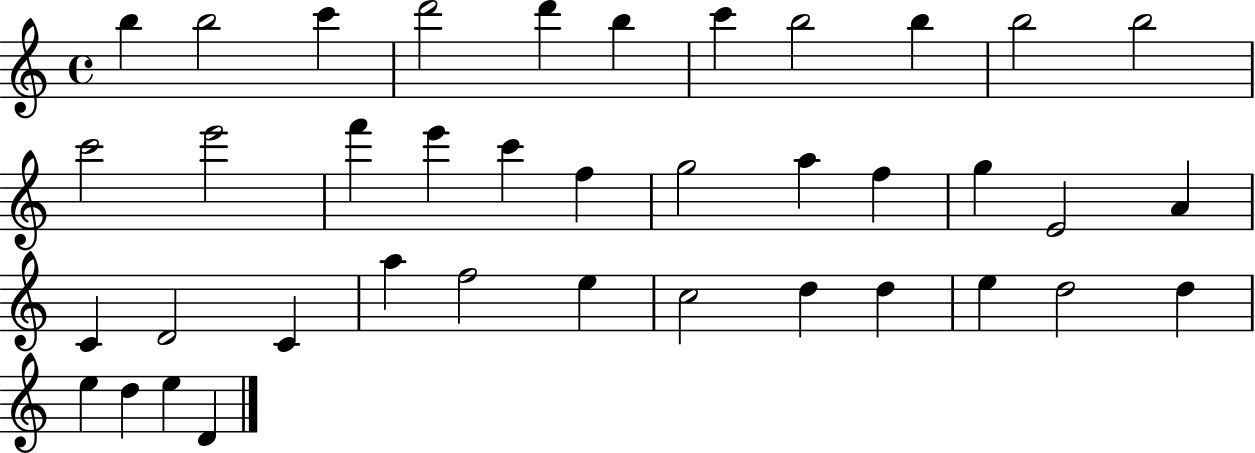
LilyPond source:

{
  \clef treble
  \time 4/4
  \defaultTimeSignature
  \key c \major
  b''4 b''2 c'''4 | d'''2 d'''4 b''4 | c'''4 b''2 b''4 | b''2 b''2 | \break c'''2 e'''2 | f'''4 e'''4 c'''4 f''4 | g''2 a''4 f''4 | g''4 e'2 a'4 | \break c'4 d'2 c'4 | a''4 f''2 e''4 | c''2 d''4 d''4 | e''4 d''2 d''4 | \break e''4 d''4 e''4 d'4 | \bar "|."
}